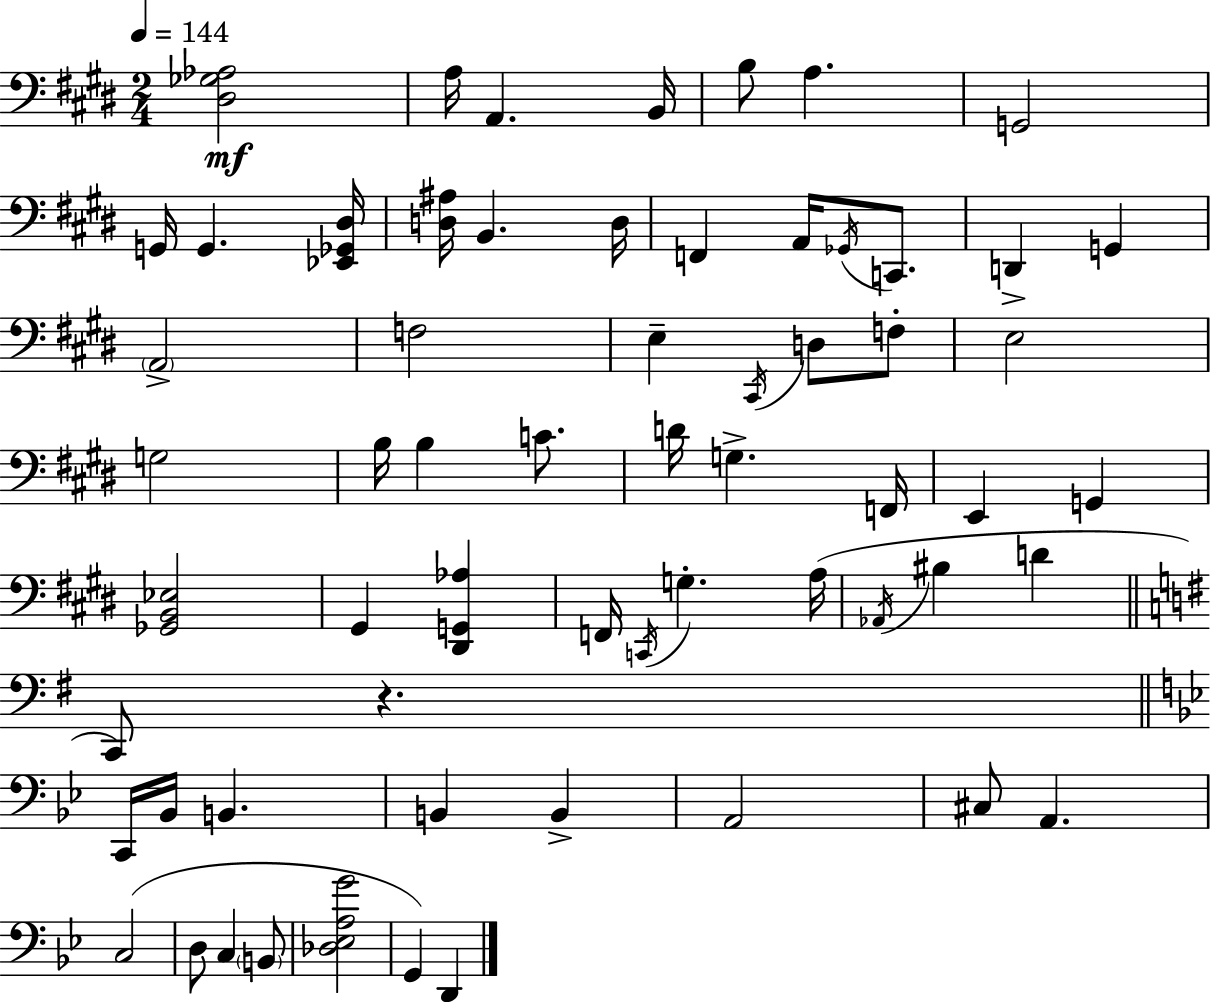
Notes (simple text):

[D#3,Gb3,Ab3]/h A3/s A2/q. B2/s B3/e A3/q. G2/h G2/s G2/q. [Eb2,Gb2,D#3]/s [D3,A#3]/s B2/q. D3/s F2/q A2/s {Gb2/s} C2/e. D2/q G2/q A2/h F3/h E3/q {C#2/s} D3/e F3/e E3/h G3/h B3/s B3/q C4/e. D4/s G3/q. F2/s E2/q G2/q [Gb2,B2,Eb3]/h G#2/q [D#2,G2,Ab3]/q F2/s {C2/s} G3/q. A3/s {Ab2/s} B#3/q D4/q C2/e R/q. C2/s Bb2/s B2/q. B2/q B2/q A2/h C#3/e A2/q. C3/h D3/e C3/q B2/e [Db3,Eb3,A3,G4]/h G2/q D2/q